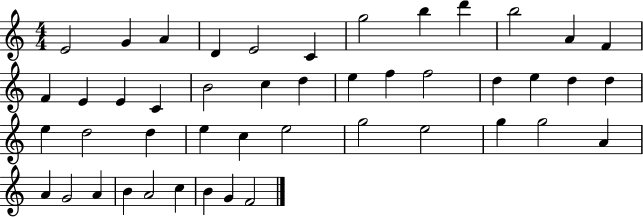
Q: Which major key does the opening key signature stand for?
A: C major